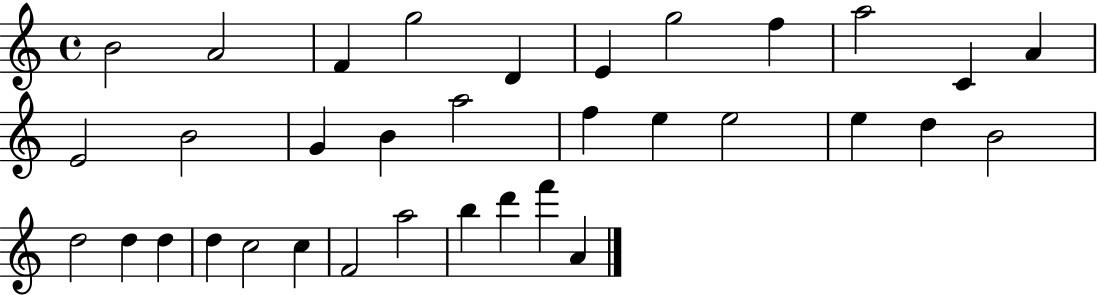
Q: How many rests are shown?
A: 0